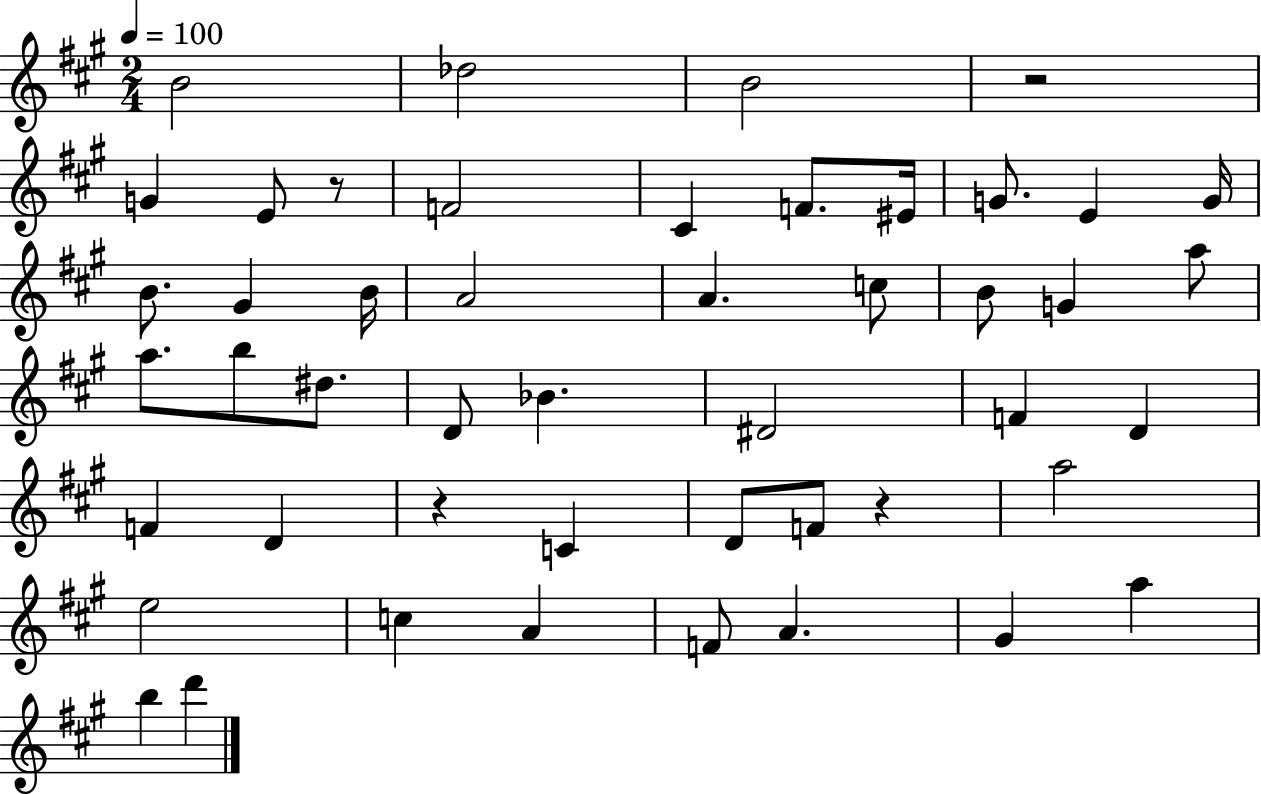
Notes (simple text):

B4/h Db5/h B4/h R/h G4/q E4/e R/e F4/h C#4/q F4/e. E#4/s G4/e. E4/q G4/s B4/e. G#4/q B4/s A4/h A4/q. C5/e B4/e G4/q A5/e A5/e. B5/e D#5/e. D4/e Bb4/q. D#4/h F4/q D4/q F4/q D4/q R/q C4/q D4/e F4/e R/q A5/h E5/h C5/q A4/q F4/e A4/q. G#4/q A5/q B5/q D6/q